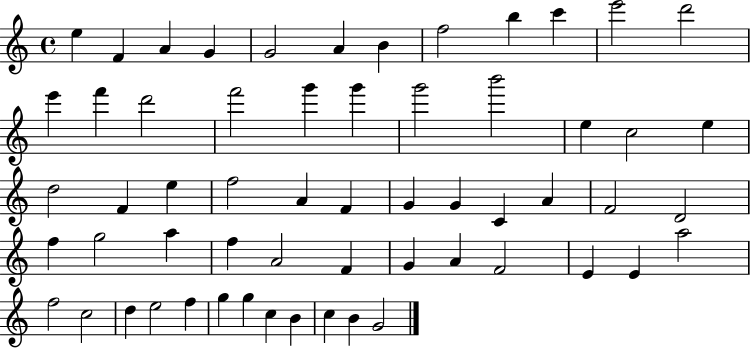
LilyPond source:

{
  \clef treble
  \time 4/4
  \defaultTimeSignature
  \key c \major
  e''4 f'4 a'4 g'4 | g'2 a'4 b'4 | f''2 b''4 c'''4 | e'''2 d'''2 | \break e'''4 f'''4 d'''2 | f'''2 g'''4 g'''4 | g'''2 b'''2 | e''4 c''2 e''4 | \break d''2 f'4 e''4 | f''2 a'4 f'4 | g'4 g'4 c'4 a'4 | f'2 d'2 | \break f''4 g''2 a''4 | f''4 a'2 f'4 | g'4 a'4 f'2 | e'4 e'4 a''2 | \break f''2 c''2 | d''4 e''2 f''4 | g''4 g''4 c''4 b'4 | c''4 b'4 g'2 | \break \bar "|."
}